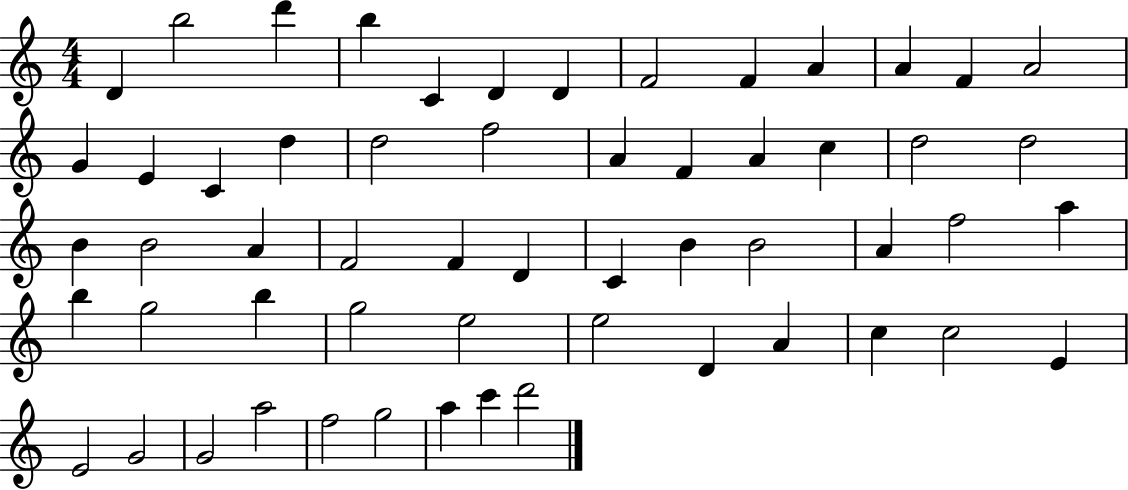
{
  \clef treble
  \numericTimeSignature
  \time 4/4
  \key c \major
  d'4 b''2 d'''4 | b''4 c'4 d'4 d'4 | f'2 f'4 a'4 | a'4 f'4 a'2 | \break g'4 e'4 c'4 d''4 | d''2 f''2 | a'4 f'4 a'4 c''4 | d''2 d''2 | \break b'4 b'2 a'4 | f'2 f'4 d'4 | c'4 b'4 b'2 | a'4 f''2 a''4 | \break b''4 g''2 b''4 | g''2 e''2 | e''2 d'4 a'4 | c''4 c''2 e'4 | \break e'2 g'2 | g'2 a''2 | f''2 g''2 | a''4 c'''4 d'''2 | \break \bar "|."
}